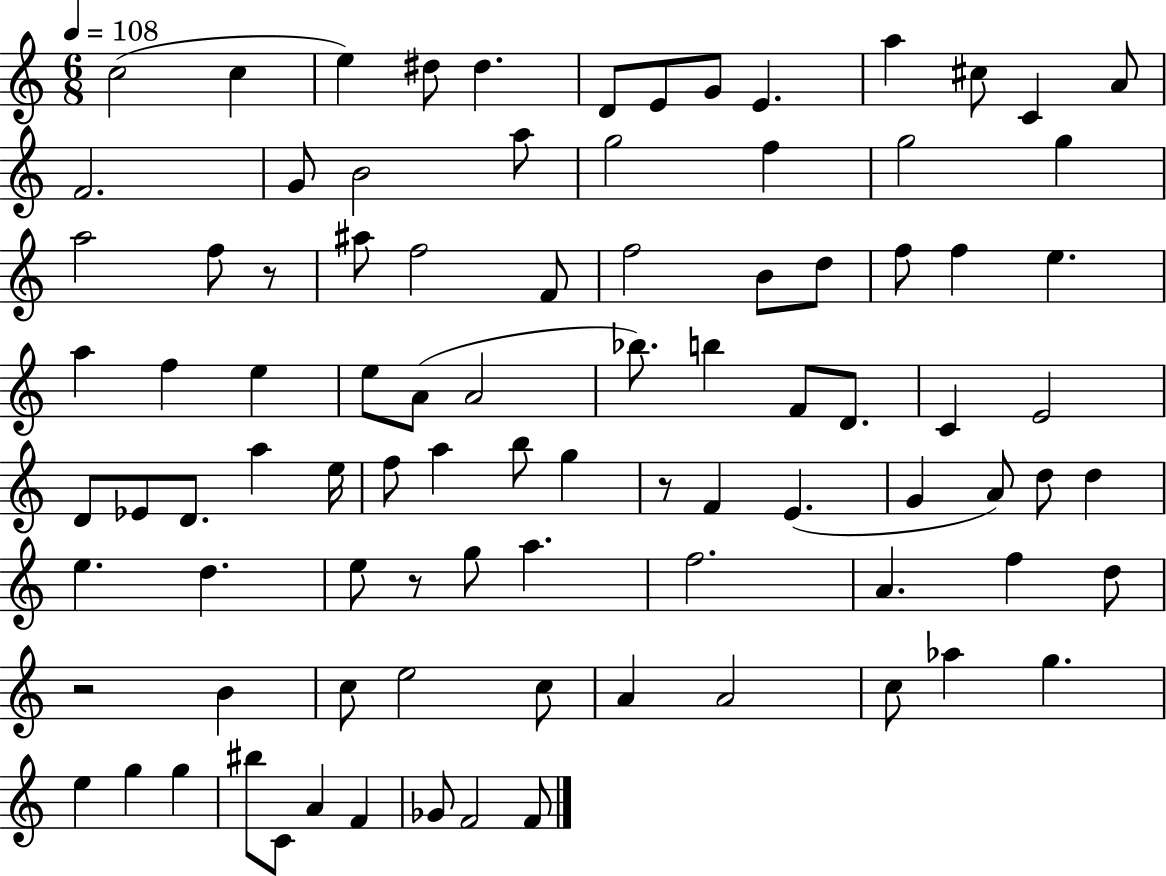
X:1
T:
M:6/8
L:1/8
Q:1/4=108
K:C
(c4 c2 | e2) ^d ^d3 | D E G E3 | a2 ^c =C2 A |
F6 | G B4 a | g4 f2 | g4 g2 |
a4 f z | ^a f4 F | f4 B d | f f2 e3 |
a2 f2 e2 | e (A A4 | _b3/2) =b2 F D3/2 | C2 E4 |
D _E D3/2 a2 =e/2 | f a2 b g2 | z F2 (E3 | G2 A) d d2 |
e3 d3 | e z g a3 | f6 | A3 f2 d |
z4 B2 | c e4 c | A2 A4 | c _a2 g3 |
e2 g2 g2 | ^b C A2 F2 | _G F4 F |]